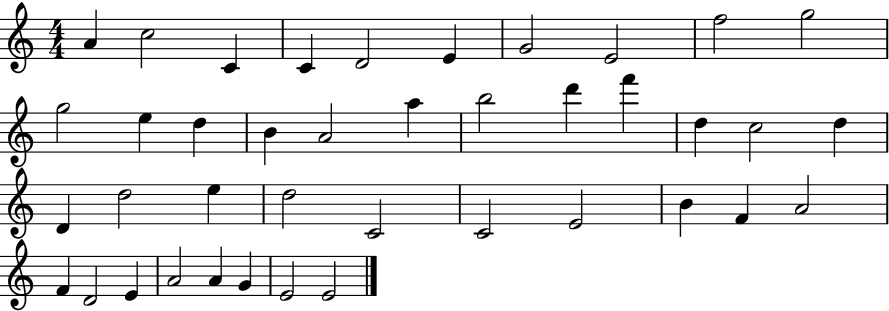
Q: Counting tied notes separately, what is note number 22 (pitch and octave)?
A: D5